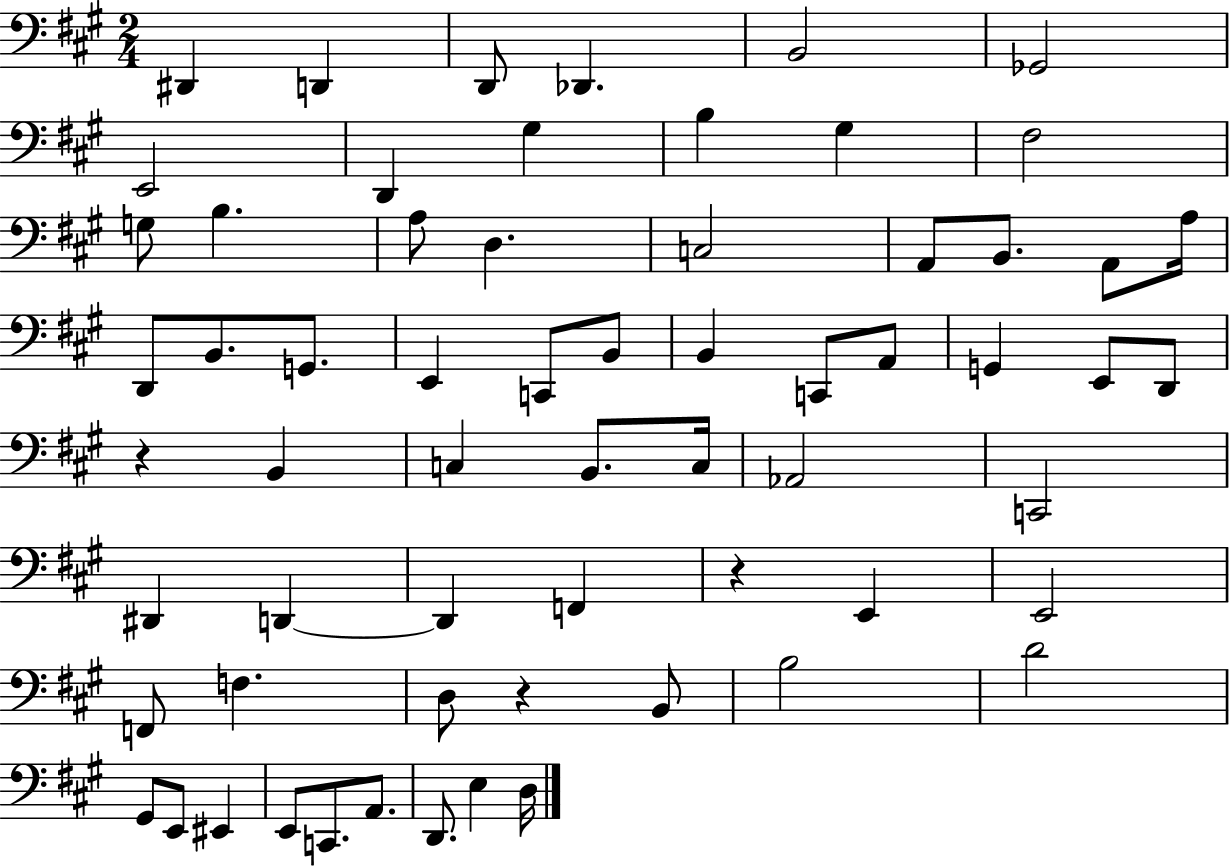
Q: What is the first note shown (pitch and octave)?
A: D#2